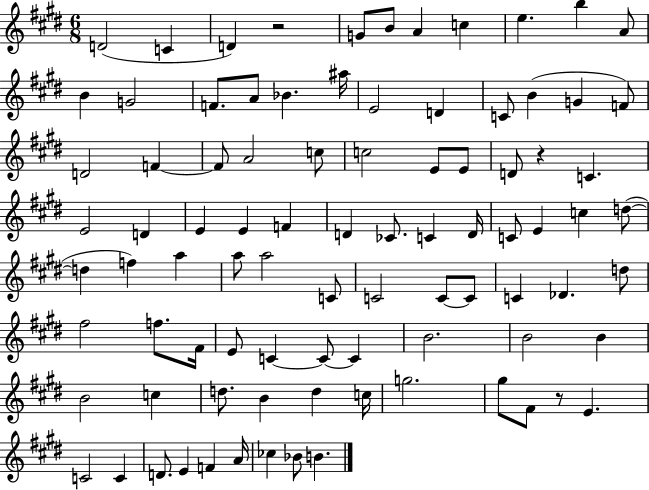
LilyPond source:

{
  \clef treble
  \numericTimeSignature
  \time 6/8
  \key e \major
  d'2( c'4 | d'4) r2 | g'8 b'8 a'4 c''4 | e''4. b''4 a'8 | \break b'4 g'2 | f'8. a'8 bes'4. ais''16 | e'2 d'4 | c'8 b'4( g'4 f'8) | \break d'2 f'4~ | f'8 a'2 c''8 | c''2 e'8 e'8 | d'8 r4 c'4. | \break e'2 d'4 | e'4 e'4 f'4 | d'4 ces'8. c'4 d'16 | c'8 e'4 c''4 d''8~( | \break d''4 f''4) a''4 | a''8 a''2 c'8 | c'2 c'8~ c'8 | c'4 des'4. d''8 | \break fis''2 f''8. fis'16 | e'8 c'4~ c'8~ c'4 | b'2. | b'2 b'4 | \break b'2 c''4 | d''8. b'4 d''4 c''16 | g''2. | gis''8 fis'8 r8 e'4. | \break c'2 c'4 | d'8. e'4 f'4 a'16 | ces''4 bes'8 b'4. | \bar "|."
}